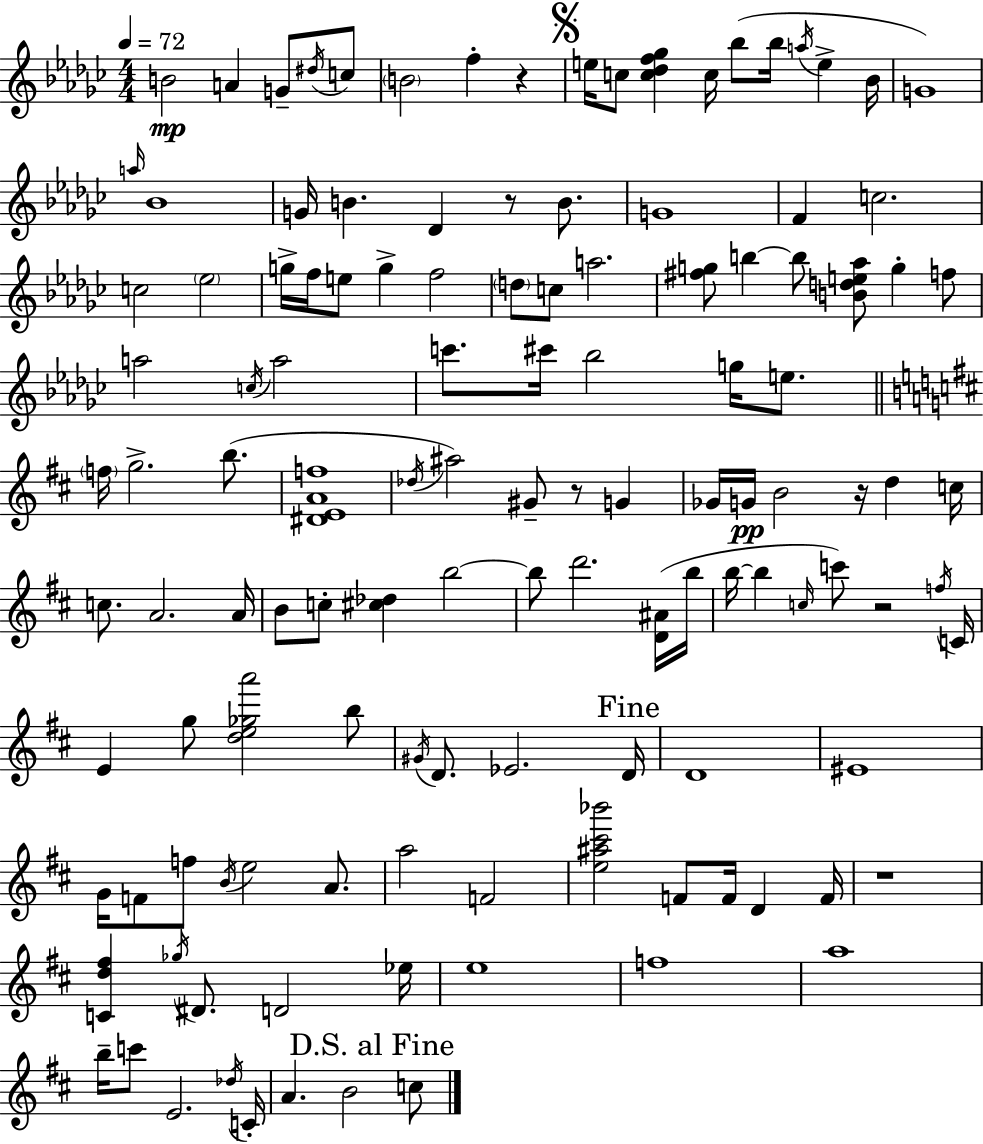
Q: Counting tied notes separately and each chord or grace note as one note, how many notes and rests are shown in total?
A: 125